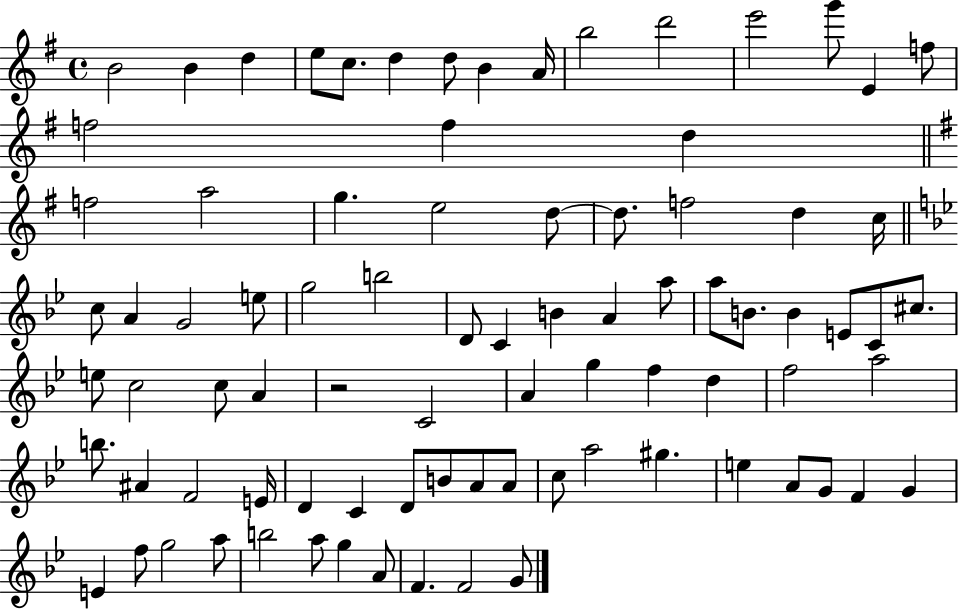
X:1
T:
M:C
L:1/8
K:G
B4 B2 d2 | e c3/2 d2 d B2 A/2 | b4 d'4 | e'4 g' E2 =f |
=f4 =f2 d2 ||
K:G
=f4 a4 | g3 e4 d- | d3/2 =f4 d2 c/2 ||
K:Bb
c A2 G4 =e | g4 =b4 | D C2 =B2 A2 a | a =B3/2 =B2 =E C ^c3/2 |
=e c4 c A2 | z4 C4 | A2 g2 f2 d2 | f4 a4 |
=b3/2 ^A2 F4 =E/2 | D2 C2 D =B A A | c a4 ^g3 | =e2 A G F2 G2 |
=E2 f g4 a | =b4 a g2 A | F3 F4 G |]